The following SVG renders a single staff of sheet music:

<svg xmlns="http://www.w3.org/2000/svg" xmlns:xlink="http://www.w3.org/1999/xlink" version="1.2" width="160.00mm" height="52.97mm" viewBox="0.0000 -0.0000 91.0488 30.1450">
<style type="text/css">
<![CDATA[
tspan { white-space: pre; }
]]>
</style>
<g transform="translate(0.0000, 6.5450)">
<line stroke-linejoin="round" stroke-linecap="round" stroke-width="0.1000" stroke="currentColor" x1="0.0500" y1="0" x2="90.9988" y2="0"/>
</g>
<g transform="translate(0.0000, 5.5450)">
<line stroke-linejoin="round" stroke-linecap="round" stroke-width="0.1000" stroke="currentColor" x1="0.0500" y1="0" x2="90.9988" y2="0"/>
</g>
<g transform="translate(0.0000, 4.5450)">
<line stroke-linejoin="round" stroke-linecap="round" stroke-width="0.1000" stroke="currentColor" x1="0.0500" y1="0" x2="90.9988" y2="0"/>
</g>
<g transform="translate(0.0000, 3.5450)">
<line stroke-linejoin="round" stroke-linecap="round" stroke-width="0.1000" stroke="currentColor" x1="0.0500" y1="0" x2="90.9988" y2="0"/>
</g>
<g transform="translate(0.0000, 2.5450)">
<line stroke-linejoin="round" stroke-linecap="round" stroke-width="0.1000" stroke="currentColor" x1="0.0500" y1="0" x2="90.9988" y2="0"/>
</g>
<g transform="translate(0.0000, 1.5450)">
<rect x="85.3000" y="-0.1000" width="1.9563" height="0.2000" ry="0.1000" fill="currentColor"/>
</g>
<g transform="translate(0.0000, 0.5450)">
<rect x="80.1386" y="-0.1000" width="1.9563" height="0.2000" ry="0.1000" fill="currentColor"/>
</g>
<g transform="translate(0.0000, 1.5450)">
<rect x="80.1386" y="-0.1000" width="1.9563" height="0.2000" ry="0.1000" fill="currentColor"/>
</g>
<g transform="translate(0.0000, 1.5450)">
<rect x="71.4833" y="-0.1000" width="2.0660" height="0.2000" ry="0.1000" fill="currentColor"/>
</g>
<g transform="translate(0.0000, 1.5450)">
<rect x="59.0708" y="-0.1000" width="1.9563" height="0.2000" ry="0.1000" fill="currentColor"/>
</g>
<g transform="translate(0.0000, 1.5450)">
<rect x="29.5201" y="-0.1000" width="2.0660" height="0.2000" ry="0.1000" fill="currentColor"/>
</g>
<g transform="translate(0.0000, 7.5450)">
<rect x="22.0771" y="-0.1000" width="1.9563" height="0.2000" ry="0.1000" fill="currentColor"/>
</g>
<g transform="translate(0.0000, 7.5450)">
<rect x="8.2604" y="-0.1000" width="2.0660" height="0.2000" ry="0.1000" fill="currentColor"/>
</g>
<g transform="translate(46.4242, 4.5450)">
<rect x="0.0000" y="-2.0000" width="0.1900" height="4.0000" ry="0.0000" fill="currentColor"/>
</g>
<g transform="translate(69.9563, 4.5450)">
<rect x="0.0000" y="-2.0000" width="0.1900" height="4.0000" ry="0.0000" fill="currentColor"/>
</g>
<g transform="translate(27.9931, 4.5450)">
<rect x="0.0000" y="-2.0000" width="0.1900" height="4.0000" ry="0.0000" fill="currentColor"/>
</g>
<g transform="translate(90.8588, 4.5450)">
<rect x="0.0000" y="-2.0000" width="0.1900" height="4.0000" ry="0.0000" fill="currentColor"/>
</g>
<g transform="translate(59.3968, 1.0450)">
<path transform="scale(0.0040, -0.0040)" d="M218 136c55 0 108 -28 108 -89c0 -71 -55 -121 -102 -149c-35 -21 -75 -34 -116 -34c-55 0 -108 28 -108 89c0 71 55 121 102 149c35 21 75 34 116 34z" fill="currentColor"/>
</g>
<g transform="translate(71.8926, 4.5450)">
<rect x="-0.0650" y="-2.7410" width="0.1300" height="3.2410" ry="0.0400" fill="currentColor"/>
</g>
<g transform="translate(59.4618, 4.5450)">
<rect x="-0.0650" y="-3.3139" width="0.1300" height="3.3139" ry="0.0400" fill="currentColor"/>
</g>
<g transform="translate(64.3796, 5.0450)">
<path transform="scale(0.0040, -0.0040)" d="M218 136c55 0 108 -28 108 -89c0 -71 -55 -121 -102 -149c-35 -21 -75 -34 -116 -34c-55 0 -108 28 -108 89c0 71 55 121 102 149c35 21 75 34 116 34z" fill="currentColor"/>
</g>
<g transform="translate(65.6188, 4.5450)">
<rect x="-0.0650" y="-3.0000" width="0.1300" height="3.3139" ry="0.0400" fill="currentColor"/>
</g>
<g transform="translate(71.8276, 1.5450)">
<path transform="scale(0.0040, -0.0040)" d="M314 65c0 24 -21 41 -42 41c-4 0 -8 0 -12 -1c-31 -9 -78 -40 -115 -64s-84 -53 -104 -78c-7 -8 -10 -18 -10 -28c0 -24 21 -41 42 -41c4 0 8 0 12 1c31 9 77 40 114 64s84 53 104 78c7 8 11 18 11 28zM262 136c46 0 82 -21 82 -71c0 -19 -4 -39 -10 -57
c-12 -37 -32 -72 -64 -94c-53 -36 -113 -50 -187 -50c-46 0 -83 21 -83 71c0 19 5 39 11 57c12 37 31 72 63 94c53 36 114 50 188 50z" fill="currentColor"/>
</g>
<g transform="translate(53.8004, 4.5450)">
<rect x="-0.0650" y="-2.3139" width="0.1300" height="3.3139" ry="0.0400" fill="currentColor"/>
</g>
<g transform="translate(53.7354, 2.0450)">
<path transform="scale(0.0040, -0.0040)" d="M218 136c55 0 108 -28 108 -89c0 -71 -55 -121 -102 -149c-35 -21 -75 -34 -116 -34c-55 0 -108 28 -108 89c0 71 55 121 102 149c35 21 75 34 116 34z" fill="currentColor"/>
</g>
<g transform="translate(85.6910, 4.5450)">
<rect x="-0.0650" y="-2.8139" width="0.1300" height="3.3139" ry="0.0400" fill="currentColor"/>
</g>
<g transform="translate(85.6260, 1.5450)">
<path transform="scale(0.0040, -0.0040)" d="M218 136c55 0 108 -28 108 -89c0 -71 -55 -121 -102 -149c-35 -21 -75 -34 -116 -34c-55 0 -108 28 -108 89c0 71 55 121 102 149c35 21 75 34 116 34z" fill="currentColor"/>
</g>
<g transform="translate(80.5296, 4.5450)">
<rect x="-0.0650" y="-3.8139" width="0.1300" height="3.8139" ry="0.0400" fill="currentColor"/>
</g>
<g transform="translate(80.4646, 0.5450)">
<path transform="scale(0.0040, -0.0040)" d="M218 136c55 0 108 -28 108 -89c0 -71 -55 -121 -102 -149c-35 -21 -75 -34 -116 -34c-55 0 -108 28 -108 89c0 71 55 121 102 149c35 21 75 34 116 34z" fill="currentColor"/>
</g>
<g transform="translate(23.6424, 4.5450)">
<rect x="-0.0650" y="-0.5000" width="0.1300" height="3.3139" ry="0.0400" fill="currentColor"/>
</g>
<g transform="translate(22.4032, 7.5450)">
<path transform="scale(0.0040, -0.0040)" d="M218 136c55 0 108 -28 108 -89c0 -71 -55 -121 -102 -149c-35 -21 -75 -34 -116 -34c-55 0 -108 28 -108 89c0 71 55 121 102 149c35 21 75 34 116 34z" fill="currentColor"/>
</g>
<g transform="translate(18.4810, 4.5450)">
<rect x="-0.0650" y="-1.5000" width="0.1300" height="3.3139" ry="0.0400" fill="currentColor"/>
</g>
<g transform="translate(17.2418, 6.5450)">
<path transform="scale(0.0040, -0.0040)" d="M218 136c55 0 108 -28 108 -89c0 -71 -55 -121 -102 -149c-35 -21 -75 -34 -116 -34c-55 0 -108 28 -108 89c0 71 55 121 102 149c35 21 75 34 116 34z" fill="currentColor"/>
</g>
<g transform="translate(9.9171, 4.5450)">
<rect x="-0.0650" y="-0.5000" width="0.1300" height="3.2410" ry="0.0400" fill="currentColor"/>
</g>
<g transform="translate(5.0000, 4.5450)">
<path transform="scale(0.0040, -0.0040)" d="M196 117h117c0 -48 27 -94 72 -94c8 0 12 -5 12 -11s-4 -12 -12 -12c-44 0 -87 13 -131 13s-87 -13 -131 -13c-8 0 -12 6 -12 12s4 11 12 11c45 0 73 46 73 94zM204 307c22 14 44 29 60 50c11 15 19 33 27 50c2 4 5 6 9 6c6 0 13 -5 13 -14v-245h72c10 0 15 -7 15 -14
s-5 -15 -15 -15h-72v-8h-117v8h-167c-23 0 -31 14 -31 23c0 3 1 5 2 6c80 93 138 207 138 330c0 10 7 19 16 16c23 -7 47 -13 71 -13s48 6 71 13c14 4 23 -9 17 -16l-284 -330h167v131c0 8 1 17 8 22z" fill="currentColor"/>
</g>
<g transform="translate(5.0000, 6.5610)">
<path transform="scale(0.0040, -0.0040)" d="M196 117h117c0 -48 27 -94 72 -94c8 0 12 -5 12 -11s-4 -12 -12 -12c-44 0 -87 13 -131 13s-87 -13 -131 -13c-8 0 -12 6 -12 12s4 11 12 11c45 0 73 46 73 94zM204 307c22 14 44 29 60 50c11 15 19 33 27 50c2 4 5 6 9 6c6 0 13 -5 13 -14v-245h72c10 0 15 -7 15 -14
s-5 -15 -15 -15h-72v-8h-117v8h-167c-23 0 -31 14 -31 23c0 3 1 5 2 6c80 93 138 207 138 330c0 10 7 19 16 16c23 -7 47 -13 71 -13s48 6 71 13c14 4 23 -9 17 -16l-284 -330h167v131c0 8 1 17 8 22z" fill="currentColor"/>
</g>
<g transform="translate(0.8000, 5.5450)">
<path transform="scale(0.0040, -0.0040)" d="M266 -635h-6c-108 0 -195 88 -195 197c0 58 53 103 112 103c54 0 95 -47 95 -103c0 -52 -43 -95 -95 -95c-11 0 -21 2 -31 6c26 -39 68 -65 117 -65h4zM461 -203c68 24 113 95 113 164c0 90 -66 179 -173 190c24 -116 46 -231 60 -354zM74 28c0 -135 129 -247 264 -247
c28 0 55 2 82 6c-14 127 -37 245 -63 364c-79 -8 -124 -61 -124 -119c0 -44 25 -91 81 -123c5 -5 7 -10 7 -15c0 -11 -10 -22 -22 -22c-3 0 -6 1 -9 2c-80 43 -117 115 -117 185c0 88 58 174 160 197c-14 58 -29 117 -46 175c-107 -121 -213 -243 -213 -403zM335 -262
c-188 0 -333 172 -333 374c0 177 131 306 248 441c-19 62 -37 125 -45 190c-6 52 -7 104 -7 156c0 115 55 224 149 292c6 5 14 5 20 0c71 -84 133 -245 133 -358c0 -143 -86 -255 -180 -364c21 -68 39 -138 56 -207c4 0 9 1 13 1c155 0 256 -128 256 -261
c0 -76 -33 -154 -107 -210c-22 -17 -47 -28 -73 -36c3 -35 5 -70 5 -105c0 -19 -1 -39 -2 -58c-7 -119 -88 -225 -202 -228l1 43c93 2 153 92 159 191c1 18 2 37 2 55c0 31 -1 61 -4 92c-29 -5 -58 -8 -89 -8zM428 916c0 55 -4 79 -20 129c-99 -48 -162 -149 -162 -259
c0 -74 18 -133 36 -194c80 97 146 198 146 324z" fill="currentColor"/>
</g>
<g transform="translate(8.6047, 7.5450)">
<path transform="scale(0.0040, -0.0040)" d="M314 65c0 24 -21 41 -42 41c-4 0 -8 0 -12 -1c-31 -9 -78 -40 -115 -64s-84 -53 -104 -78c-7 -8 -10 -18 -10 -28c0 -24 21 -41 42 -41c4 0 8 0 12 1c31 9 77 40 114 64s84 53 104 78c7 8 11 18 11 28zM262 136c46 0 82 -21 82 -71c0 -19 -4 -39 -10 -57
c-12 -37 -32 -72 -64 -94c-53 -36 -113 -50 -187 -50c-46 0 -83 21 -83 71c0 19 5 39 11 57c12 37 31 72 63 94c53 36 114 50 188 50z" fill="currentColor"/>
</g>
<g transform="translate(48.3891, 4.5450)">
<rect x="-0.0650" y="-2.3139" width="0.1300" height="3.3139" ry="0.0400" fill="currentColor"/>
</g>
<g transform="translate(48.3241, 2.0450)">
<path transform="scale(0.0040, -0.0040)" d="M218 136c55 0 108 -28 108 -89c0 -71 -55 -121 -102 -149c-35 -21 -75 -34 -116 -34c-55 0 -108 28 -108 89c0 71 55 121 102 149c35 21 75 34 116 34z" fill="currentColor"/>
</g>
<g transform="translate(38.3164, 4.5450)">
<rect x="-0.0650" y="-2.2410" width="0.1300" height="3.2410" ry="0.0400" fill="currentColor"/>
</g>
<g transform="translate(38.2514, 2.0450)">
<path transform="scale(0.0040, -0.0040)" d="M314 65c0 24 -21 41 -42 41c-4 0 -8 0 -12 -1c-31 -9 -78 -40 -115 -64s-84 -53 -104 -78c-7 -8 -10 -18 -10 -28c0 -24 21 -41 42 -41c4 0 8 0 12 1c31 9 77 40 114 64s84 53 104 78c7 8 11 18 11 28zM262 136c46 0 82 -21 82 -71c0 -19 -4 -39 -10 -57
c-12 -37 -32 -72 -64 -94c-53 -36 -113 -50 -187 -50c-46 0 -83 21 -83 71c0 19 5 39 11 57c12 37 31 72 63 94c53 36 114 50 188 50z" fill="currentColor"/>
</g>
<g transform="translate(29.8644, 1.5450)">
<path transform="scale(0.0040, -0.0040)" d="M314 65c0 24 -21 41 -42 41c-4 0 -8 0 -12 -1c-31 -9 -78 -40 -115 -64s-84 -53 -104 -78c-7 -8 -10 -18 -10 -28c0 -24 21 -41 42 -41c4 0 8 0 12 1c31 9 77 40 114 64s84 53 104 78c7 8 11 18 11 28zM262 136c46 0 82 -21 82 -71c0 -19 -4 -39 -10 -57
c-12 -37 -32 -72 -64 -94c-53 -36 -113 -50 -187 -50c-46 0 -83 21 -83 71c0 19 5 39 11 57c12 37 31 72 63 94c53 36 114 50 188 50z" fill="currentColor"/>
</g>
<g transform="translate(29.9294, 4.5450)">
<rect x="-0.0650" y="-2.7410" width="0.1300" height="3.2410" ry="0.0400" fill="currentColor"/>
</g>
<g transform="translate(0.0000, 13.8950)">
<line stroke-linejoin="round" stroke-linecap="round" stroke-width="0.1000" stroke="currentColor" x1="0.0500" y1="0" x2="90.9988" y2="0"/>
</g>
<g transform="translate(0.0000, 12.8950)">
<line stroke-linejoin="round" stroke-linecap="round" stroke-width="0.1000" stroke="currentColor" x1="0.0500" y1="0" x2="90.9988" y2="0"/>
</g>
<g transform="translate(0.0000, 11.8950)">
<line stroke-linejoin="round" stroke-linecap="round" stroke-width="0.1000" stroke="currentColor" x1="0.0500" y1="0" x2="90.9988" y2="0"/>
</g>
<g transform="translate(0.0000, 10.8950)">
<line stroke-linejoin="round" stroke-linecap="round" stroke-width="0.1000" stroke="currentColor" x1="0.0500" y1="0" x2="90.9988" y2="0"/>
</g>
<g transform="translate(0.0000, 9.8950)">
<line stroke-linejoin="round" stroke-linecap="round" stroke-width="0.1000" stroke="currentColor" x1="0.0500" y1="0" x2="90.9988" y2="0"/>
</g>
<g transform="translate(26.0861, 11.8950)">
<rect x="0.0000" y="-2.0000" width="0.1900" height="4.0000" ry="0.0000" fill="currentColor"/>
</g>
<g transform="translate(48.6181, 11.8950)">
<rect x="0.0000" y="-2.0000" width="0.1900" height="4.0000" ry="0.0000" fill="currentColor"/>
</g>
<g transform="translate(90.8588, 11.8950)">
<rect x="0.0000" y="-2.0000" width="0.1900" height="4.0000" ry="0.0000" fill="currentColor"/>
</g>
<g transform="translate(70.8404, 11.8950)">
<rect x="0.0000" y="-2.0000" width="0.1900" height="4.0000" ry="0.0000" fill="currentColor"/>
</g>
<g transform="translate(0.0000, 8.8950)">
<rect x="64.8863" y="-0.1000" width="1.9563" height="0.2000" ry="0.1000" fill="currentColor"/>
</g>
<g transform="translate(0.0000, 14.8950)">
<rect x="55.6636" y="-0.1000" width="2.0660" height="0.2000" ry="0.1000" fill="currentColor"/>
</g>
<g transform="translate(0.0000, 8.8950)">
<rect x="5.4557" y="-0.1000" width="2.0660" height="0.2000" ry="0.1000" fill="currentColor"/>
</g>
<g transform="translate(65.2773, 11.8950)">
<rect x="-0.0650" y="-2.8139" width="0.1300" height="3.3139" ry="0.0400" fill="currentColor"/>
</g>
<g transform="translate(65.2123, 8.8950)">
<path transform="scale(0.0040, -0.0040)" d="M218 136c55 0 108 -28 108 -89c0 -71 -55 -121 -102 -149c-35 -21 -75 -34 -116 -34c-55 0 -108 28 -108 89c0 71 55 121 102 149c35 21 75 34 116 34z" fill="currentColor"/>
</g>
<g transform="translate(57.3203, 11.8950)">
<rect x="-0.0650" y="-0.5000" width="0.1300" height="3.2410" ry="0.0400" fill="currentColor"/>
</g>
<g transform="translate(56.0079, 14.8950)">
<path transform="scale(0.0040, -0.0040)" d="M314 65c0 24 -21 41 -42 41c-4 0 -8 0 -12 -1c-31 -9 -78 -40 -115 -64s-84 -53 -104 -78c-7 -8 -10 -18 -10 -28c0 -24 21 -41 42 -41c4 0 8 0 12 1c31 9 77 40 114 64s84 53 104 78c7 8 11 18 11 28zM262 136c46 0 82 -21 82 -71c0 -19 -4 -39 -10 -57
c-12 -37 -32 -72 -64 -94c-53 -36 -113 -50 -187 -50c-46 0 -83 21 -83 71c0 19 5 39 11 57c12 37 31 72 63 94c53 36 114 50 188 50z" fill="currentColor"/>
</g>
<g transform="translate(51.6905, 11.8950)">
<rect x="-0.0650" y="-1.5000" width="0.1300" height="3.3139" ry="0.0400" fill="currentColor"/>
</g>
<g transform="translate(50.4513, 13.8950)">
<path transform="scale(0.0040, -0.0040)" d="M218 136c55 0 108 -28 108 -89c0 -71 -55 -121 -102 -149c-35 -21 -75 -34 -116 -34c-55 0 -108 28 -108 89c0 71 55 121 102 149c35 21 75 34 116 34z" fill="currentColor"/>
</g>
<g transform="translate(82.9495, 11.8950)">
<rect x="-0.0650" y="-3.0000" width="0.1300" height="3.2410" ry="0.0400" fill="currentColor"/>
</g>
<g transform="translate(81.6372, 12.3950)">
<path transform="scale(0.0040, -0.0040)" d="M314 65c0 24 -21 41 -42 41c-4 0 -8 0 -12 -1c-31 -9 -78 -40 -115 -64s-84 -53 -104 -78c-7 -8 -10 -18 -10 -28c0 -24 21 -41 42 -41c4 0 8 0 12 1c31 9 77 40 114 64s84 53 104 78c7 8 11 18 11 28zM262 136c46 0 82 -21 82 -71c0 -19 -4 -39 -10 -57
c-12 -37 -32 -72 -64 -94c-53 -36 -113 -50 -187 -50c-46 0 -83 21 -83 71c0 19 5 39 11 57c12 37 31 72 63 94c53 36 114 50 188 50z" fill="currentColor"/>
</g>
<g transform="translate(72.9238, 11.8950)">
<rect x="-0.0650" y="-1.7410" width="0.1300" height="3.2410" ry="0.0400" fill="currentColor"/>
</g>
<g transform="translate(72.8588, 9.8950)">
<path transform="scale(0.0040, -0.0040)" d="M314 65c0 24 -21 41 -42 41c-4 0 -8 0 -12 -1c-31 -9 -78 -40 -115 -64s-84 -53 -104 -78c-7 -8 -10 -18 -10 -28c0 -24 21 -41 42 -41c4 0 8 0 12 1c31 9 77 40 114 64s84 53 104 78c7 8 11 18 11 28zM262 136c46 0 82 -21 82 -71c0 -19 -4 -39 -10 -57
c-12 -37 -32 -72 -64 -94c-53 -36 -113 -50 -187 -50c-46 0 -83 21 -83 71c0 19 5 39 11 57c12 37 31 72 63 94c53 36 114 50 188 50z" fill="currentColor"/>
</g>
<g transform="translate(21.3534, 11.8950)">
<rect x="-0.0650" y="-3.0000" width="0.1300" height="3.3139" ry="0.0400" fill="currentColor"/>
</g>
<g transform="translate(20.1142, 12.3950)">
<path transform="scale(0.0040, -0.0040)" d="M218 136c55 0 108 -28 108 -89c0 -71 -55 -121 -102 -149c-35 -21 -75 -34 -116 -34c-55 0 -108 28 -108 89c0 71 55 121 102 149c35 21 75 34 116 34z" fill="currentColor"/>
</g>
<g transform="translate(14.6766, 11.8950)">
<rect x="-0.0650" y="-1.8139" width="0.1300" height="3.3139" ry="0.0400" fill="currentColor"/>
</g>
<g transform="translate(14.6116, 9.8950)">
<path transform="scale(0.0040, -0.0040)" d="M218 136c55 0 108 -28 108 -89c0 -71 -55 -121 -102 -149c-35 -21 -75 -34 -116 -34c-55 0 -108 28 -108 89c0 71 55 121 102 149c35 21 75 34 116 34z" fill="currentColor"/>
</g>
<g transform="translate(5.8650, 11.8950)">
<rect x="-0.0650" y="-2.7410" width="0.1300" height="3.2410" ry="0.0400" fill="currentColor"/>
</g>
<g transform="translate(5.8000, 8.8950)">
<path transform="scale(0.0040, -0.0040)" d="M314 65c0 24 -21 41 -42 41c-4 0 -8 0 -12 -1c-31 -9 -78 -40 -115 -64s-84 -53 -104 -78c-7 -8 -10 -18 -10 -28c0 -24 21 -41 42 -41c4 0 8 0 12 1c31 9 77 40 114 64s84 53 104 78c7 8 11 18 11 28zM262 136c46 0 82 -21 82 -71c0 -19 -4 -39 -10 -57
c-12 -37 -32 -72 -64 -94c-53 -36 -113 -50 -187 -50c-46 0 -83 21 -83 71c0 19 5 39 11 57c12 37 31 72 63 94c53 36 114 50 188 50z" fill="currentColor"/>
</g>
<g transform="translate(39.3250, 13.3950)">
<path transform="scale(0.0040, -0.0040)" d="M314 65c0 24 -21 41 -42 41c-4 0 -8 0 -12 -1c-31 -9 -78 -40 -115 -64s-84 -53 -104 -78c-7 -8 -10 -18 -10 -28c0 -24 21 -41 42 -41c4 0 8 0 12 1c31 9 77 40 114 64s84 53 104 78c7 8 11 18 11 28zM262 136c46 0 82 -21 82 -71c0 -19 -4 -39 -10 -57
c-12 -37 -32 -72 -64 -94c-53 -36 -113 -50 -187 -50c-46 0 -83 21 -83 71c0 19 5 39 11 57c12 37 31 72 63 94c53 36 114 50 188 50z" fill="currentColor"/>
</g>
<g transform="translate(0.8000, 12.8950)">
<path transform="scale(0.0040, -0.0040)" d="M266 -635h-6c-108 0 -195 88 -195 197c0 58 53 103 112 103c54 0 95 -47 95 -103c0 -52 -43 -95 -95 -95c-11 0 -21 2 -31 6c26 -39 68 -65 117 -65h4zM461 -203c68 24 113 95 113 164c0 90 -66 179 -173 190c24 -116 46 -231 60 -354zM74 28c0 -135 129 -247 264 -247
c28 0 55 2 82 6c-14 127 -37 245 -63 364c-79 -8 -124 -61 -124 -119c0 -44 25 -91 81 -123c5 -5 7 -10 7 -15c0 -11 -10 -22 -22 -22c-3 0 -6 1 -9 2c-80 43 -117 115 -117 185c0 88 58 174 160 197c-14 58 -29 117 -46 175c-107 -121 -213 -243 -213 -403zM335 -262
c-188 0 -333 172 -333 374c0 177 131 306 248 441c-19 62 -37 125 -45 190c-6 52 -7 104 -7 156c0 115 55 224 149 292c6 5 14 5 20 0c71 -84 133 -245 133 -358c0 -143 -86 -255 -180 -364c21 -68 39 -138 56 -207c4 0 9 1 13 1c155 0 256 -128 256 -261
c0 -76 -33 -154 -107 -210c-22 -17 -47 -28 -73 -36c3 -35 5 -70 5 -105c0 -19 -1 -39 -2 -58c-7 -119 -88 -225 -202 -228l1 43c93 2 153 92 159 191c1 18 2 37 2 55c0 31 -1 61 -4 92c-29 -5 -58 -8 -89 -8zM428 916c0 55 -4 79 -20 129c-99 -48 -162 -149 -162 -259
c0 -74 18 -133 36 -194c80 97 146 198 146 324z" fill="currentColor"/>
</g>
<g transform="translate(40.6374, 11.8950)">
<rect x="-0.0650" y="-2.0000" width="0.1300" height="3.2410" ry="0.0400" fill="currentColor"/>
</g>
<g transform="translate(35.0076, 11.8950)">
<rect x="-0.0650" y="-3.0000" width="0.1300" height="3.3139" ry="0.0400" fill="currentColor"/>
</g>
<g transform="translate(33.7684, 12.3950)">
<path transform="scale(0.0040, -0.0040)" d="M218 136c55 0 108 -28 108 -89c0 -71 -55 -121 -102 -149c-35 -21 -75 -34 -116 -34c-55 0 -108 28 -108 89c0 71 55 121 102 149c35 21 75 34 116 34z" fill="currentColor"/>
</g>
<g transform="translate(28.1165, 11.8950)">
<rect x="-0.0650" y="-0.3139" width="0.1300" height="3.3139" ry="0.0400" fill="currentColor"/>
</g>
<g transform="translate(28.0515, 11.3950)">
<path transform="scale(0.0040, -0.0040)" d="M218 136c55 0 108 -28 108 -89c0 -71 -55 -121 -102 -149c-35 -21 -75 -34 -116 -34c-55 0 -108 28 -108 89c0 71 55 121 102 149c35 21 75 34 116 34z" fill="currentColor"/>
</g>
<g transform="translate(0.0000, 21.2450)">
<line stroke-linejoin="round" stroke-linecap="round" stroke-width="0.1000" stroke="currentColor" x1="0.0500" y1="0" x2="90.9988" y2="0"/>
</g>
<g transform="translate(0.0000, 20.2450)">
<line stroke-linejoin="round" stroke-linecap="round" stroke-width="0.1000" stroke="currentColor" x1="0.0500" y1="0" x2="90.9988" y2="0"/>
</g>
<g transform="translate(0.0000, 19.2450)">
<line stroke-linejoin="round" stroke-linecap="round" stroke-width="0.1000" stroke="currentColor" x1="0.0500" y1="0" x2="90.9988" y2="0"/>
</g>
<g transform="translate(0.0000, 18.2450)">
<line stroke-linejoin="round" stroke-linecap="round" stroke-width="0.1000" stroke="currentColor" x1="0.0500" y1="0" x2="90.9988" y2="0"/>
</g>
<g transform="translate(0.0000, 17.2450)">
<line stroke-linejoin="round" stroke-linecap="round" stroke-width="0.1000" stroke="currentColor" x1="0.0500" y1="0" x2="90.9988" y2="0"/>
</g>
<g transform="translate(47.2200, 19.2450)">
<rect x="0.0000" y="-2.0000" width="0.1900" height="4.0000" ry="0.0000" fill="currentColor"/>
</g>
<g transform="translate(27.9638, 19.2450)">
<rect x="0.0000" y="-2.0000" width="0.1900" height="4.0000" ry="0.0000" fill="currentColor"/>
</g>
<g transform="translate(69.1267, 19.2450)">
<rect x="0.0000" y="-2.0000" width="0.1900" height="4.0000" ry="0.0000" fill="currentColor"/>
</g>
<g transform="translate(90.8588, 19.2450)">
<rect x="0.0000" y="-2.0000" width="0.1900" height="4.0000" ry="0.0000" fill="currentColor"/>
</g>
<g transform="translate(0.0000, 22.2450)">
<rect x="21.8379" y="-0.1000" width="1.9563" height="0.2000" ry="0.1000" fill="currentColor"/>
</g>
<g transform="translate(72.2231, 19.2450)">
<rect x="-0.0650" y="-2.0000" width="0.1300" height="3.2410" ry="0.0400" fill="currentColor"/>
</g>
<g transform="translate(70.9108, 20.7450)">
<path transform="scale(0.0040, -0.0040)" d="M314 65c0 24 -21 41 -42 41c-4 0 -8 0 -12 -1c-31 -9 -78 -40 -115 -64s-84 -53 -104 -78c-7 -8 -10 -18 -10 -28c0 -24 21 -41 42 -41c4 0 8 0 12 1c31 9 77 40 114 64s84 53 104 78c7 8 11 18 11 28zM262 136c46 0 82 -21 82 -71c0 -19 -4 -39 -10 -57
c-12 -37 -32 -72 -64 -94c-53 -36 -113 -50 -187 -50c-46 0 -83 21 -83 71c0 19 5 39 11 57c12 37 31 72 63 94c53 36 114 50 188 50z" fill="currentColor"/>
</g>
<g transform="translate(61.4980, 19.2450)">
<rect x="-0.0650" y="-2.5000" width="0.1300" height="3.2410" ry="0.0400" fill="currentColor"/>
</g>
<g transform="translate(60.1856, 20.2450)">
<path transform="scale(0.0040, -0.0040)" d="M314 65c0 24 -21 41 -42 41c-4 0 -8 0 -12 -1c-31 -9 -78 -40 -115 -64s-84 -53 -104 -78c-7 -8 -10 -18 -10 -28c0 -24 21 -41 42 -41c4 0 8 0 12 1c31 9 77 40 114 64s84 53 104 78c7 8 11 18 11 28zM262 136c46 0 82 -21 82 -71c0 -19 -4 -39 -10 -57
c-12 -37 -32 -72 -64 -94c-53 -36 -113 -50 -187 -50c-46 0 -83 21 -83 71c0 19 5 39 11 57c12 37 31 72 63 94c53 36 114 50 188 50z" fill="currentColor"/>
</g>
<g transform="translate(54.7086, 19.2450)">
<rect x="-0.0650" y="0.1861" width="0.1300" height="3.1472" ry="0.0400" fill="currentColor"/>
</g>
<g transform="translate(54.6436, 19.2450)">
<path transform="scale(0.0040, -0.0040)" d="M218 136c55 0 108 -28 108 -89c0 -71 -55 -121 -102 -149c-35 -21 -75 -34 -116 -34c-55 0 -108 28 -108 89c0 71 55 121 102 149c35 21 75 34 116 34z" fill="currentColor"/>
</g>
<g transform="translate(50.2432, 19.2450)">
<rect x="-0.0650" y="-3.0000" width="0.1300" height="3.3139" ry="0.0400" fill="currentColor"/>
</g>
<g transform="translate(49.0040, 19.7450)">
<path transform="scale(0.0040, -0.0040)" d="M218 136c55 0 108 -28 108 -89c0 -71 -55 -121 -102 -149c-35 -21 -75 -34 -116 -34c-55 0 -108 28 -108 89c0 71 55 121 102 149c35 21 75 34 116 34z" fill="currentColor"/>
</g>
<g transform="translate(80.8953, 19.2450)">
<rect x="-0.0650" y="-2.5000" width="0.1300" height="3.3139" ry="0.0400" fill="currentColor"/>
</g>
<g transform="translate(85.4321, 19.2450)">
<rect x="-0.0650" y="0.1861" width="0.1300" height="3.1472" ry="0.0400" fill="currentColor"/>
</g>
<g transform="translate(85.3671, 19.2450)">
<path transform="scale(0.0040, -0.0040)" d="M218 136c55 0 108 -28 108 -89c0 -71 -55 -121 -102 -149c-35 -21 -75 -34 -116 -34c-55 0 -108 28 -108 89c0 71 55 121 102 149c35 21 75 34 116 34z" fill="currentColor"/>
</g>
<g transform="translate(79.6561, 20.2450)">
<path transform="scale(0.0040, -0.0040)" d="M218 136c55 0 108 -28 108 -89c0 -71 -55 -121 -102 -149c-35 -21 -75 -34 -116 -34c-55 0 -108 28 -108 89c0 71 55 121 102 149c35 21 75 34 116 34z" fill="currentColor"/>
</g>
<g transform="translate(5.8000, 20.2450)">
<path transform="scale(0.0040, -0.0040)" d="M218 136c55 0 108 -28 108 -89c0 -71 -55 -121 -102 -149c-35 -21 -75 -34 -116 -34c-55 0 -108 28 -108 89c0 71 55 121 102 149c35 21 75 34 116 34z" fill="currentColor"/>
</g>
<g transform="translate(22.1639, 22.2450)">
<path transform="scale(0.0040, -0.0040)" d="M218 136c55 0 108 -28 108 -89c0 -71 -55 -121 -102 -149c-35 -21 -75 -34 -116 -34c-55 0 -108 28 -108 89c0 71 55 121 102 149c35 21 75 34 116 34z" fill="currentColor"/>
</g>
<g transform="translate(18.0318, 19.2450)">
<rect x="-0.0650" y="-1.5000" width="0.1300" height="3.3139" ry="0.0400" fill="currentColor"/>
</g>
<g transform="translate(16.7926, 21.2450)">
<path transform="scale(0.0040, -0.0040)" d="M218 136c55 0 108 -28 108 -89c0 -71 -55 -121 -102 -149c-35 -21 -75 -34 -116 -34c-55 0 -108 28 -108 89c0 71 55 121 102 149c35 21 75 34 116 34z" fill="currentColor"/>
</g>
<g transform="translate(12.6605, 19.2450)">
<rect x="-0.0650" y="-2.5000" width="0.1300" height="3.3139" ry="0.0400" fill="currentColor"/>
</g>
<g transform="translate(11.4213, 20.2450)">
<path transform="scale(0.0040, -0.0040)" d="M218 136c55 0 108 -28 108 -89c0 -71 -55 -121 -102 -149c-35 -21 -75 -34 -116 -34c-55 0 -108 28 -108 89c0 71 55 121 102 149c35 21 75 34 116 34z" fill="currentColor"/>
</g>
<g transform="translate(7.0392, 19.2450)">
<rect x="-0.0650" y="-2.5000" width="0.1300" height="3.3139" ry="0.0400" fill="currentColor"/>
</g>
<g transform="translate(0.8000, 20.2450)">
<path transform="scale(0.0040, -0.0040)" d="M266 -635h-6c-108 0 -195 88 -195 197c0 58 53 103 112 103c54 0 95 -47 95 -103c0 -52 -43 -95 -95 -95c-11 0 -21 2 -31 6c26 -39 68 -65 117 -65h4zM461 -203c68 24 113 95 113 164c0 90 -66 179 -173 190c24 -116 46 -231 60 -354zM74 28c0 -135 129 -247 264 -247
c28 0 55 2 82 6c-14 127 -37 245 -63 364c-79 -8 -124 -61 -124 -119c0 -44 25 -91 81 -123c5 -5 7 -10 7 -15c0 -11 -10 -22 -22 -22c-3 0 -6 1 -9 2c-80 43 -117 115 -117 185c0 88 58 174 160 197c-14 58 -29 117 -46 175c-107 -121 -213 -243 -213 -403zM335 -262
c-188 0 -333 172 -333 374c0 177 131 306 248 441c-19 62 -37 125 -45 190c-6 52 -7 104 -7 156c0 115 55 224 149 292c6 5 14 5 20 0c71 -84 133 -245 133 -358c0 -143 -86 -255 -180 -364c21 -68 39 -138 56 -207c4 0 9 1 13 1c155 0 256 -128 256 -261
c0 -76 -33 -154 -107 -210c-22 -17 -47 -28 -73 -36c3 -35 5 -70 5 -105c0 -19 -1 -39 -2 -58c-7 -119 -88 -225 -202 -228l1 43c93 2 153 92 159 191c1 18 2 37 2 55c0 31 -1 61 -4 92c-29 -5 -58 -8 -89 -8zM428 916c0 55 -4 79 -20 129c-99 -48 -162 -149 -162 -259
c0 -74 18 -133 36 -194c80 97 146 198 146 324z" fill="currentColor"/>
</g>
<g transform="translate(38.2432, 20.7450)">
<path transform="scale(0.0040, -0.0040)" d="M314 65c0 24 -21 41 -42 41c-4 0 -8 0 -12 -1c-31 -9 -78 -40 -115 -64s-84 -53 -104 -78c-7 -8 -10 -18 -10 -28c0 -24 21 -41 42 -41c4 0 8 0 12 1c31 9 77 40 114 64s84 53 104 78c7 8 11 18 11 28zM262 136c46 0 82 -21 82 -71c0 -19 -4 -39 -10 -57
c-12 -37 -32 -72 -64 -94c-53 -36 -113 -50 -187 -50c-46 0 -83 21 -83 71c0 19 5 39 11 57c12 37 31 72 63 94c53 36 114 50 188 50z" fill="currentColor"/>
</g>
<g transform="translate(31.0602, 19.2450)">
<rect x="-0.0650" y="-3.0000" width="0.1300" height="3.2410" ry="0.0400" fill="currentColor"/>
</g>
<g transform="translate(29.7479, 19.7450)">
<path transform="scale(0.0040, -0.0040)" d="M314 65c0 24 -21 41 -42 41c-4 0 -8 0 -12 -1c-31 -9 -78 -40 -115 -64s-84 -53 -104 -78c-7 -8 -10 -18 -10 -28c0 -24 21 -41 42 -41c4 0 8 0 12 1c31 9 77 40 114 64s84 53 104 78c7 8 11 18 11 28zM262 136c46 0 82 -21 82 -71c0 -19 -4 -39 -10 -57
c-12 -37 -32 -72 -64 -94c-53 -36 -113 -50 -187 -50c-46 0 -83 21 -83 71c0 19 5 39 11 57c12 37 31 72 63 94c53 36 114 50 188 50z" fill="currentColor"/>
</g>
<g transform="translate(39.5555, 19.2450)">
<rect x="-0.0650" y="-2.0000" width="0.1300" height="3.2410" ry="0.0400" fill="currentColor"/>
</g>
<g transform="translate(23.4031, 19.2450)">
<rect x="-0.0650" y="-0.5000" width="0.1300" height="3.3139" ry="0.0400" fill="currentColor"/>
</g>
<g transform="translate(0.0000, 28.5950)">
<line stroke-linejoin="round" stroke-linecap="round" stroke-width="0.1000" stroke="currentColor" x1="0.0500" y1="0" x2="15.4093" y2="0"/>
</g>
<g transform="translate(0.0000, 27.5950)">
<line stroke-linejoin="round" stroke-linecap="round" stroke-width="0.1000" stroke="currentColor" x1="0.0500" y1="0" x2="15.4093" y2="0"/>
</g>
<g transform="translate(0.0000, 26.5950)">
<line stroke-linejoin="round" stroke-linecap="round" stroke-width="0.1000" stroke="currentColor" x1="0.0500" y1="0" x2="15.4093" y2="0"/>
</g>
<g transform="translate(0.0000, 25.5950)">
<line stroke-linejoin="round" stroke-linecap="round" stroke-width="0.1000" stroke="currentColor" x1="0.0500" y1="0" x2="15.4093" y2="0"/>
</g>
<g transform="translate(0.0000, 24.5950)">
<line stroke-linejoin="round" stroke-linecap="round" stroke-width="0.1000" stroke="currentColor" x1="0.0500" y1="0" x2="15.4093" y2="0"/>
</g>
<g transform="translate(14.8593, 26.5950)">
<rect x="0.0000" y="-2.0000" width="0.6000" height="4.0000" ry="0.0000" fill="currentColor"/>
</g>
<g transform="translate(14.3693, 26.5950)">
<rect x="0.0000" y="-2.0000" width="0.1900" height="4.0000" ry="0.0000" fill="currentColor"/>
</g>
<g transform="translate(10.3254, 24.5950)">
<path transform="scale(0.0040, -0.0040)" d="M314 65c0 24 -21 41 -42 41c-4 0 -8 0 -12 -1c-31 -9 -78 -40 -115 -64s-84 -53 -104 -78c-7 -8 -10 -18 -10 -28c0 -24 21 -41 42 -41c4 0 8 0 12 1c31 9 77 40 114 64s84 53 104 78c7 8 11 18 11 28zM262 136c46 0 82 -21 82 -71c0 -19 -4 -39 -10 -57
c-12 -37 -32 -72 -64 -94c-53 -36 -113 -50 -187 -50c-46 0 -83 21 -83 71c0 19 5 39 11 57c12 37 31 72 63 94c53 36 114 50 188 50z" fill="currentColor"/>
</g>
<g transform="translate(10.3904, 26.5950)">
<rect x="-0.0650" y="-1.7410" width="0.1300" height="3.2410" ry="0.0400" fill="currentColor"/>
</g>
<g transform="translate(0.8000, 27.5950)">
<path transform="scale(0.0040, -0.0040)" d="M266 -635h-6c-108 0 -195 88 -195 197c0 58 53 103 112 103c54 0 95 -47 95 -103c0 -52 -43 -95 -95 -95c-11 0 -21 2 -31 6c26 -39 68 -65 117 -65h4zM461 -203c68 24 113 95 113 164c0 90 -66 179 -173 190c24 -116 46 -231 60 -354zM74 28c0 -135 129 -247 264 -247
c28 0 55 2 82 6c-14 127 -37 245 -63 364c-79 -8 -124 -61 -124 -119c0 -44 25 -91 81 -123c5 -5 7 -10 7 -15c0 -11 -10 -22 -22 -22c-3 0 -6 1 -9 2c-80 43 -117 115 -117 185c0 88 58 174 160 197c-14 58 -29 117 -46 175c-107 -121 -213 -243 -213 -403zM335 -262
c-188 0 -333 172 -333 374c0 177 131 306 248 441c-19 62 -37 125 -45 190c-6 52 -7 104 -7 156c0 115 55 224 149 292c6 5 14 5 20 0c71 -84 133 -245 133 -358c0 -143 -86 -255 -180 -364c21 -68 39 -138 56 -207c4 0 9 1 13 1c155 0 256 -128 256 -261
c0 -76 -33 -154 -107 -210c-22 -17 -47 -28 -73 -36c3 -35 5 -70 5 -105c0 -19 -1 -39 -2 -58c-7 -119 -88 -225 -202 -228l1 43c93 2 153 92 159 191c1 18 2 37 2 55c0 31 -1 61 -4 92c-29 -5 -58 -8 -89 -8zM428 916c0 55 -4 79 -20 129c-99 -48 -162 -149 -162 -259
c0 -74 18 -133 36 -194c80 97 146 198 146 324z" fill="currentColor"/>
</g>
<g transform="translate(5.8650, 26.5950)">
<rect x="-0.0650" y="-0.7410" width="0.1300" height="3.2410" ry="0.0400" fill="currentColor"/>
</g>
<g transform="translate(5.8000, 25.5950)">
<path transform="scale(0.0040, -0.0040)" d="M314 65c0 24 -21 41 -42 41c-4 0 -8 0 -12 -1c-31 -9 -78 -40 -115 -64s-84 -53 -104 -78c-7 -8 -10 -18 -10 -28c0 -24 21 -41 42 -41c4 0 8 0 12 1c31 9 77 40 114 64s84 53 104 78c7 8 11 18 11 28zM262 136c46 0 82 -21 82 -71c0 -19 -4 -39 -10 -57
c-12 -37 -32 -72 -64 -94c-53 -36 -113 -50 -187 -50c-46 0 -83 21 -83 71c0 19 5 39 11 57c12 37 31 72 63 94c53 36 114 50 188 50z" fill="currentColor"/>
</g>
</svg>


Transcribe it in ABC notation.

X:1
T:
M:4/4
L:1/8
K:C
C4 E2 C2 | a4 g4 | g2 g2 b2 A2 | a4 c'2 a2 |
a4 f2 A2 | c2 A2 F4 | E2 C4 a2 | f4 A4 |
G2 G2 E2 C2 | A4 F4 | A2 B2 G4 | F4 G2 B2 |
d4 f4 |]